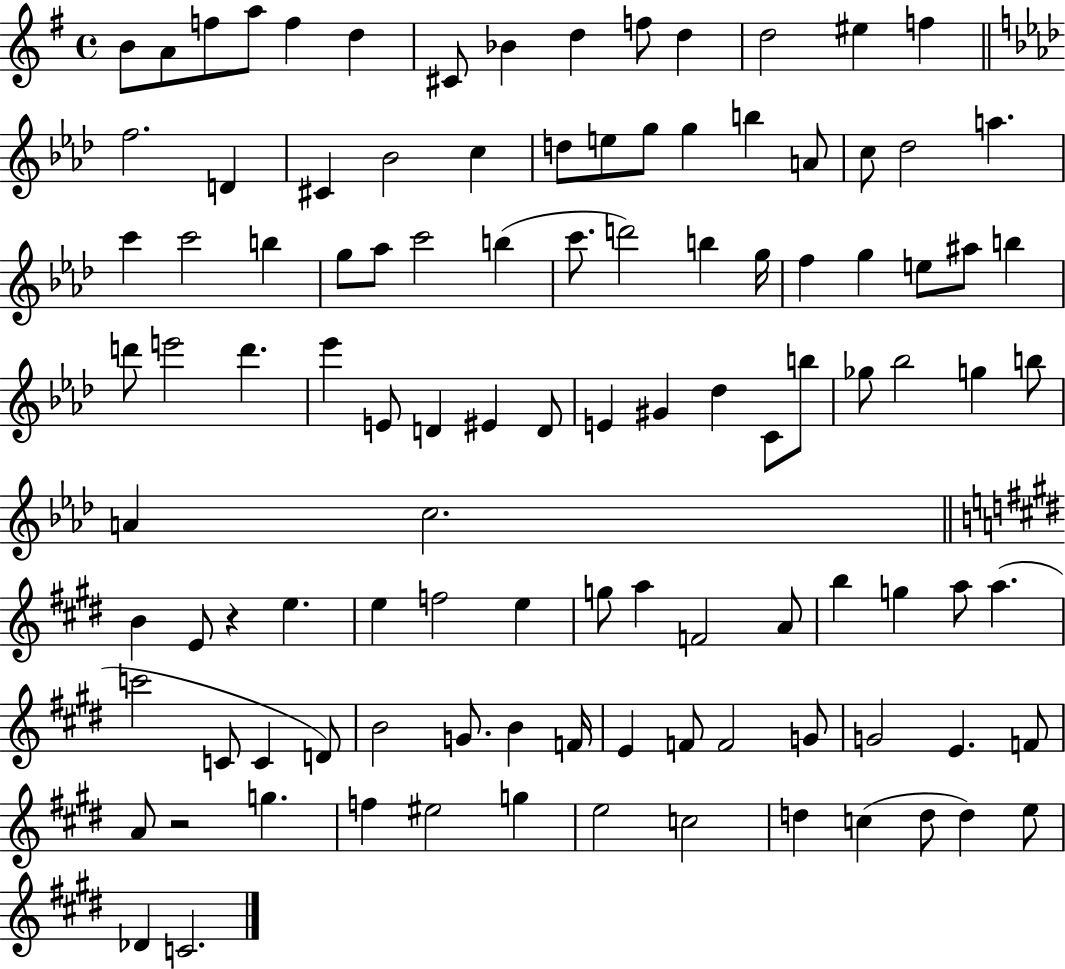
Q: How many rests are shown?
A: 2